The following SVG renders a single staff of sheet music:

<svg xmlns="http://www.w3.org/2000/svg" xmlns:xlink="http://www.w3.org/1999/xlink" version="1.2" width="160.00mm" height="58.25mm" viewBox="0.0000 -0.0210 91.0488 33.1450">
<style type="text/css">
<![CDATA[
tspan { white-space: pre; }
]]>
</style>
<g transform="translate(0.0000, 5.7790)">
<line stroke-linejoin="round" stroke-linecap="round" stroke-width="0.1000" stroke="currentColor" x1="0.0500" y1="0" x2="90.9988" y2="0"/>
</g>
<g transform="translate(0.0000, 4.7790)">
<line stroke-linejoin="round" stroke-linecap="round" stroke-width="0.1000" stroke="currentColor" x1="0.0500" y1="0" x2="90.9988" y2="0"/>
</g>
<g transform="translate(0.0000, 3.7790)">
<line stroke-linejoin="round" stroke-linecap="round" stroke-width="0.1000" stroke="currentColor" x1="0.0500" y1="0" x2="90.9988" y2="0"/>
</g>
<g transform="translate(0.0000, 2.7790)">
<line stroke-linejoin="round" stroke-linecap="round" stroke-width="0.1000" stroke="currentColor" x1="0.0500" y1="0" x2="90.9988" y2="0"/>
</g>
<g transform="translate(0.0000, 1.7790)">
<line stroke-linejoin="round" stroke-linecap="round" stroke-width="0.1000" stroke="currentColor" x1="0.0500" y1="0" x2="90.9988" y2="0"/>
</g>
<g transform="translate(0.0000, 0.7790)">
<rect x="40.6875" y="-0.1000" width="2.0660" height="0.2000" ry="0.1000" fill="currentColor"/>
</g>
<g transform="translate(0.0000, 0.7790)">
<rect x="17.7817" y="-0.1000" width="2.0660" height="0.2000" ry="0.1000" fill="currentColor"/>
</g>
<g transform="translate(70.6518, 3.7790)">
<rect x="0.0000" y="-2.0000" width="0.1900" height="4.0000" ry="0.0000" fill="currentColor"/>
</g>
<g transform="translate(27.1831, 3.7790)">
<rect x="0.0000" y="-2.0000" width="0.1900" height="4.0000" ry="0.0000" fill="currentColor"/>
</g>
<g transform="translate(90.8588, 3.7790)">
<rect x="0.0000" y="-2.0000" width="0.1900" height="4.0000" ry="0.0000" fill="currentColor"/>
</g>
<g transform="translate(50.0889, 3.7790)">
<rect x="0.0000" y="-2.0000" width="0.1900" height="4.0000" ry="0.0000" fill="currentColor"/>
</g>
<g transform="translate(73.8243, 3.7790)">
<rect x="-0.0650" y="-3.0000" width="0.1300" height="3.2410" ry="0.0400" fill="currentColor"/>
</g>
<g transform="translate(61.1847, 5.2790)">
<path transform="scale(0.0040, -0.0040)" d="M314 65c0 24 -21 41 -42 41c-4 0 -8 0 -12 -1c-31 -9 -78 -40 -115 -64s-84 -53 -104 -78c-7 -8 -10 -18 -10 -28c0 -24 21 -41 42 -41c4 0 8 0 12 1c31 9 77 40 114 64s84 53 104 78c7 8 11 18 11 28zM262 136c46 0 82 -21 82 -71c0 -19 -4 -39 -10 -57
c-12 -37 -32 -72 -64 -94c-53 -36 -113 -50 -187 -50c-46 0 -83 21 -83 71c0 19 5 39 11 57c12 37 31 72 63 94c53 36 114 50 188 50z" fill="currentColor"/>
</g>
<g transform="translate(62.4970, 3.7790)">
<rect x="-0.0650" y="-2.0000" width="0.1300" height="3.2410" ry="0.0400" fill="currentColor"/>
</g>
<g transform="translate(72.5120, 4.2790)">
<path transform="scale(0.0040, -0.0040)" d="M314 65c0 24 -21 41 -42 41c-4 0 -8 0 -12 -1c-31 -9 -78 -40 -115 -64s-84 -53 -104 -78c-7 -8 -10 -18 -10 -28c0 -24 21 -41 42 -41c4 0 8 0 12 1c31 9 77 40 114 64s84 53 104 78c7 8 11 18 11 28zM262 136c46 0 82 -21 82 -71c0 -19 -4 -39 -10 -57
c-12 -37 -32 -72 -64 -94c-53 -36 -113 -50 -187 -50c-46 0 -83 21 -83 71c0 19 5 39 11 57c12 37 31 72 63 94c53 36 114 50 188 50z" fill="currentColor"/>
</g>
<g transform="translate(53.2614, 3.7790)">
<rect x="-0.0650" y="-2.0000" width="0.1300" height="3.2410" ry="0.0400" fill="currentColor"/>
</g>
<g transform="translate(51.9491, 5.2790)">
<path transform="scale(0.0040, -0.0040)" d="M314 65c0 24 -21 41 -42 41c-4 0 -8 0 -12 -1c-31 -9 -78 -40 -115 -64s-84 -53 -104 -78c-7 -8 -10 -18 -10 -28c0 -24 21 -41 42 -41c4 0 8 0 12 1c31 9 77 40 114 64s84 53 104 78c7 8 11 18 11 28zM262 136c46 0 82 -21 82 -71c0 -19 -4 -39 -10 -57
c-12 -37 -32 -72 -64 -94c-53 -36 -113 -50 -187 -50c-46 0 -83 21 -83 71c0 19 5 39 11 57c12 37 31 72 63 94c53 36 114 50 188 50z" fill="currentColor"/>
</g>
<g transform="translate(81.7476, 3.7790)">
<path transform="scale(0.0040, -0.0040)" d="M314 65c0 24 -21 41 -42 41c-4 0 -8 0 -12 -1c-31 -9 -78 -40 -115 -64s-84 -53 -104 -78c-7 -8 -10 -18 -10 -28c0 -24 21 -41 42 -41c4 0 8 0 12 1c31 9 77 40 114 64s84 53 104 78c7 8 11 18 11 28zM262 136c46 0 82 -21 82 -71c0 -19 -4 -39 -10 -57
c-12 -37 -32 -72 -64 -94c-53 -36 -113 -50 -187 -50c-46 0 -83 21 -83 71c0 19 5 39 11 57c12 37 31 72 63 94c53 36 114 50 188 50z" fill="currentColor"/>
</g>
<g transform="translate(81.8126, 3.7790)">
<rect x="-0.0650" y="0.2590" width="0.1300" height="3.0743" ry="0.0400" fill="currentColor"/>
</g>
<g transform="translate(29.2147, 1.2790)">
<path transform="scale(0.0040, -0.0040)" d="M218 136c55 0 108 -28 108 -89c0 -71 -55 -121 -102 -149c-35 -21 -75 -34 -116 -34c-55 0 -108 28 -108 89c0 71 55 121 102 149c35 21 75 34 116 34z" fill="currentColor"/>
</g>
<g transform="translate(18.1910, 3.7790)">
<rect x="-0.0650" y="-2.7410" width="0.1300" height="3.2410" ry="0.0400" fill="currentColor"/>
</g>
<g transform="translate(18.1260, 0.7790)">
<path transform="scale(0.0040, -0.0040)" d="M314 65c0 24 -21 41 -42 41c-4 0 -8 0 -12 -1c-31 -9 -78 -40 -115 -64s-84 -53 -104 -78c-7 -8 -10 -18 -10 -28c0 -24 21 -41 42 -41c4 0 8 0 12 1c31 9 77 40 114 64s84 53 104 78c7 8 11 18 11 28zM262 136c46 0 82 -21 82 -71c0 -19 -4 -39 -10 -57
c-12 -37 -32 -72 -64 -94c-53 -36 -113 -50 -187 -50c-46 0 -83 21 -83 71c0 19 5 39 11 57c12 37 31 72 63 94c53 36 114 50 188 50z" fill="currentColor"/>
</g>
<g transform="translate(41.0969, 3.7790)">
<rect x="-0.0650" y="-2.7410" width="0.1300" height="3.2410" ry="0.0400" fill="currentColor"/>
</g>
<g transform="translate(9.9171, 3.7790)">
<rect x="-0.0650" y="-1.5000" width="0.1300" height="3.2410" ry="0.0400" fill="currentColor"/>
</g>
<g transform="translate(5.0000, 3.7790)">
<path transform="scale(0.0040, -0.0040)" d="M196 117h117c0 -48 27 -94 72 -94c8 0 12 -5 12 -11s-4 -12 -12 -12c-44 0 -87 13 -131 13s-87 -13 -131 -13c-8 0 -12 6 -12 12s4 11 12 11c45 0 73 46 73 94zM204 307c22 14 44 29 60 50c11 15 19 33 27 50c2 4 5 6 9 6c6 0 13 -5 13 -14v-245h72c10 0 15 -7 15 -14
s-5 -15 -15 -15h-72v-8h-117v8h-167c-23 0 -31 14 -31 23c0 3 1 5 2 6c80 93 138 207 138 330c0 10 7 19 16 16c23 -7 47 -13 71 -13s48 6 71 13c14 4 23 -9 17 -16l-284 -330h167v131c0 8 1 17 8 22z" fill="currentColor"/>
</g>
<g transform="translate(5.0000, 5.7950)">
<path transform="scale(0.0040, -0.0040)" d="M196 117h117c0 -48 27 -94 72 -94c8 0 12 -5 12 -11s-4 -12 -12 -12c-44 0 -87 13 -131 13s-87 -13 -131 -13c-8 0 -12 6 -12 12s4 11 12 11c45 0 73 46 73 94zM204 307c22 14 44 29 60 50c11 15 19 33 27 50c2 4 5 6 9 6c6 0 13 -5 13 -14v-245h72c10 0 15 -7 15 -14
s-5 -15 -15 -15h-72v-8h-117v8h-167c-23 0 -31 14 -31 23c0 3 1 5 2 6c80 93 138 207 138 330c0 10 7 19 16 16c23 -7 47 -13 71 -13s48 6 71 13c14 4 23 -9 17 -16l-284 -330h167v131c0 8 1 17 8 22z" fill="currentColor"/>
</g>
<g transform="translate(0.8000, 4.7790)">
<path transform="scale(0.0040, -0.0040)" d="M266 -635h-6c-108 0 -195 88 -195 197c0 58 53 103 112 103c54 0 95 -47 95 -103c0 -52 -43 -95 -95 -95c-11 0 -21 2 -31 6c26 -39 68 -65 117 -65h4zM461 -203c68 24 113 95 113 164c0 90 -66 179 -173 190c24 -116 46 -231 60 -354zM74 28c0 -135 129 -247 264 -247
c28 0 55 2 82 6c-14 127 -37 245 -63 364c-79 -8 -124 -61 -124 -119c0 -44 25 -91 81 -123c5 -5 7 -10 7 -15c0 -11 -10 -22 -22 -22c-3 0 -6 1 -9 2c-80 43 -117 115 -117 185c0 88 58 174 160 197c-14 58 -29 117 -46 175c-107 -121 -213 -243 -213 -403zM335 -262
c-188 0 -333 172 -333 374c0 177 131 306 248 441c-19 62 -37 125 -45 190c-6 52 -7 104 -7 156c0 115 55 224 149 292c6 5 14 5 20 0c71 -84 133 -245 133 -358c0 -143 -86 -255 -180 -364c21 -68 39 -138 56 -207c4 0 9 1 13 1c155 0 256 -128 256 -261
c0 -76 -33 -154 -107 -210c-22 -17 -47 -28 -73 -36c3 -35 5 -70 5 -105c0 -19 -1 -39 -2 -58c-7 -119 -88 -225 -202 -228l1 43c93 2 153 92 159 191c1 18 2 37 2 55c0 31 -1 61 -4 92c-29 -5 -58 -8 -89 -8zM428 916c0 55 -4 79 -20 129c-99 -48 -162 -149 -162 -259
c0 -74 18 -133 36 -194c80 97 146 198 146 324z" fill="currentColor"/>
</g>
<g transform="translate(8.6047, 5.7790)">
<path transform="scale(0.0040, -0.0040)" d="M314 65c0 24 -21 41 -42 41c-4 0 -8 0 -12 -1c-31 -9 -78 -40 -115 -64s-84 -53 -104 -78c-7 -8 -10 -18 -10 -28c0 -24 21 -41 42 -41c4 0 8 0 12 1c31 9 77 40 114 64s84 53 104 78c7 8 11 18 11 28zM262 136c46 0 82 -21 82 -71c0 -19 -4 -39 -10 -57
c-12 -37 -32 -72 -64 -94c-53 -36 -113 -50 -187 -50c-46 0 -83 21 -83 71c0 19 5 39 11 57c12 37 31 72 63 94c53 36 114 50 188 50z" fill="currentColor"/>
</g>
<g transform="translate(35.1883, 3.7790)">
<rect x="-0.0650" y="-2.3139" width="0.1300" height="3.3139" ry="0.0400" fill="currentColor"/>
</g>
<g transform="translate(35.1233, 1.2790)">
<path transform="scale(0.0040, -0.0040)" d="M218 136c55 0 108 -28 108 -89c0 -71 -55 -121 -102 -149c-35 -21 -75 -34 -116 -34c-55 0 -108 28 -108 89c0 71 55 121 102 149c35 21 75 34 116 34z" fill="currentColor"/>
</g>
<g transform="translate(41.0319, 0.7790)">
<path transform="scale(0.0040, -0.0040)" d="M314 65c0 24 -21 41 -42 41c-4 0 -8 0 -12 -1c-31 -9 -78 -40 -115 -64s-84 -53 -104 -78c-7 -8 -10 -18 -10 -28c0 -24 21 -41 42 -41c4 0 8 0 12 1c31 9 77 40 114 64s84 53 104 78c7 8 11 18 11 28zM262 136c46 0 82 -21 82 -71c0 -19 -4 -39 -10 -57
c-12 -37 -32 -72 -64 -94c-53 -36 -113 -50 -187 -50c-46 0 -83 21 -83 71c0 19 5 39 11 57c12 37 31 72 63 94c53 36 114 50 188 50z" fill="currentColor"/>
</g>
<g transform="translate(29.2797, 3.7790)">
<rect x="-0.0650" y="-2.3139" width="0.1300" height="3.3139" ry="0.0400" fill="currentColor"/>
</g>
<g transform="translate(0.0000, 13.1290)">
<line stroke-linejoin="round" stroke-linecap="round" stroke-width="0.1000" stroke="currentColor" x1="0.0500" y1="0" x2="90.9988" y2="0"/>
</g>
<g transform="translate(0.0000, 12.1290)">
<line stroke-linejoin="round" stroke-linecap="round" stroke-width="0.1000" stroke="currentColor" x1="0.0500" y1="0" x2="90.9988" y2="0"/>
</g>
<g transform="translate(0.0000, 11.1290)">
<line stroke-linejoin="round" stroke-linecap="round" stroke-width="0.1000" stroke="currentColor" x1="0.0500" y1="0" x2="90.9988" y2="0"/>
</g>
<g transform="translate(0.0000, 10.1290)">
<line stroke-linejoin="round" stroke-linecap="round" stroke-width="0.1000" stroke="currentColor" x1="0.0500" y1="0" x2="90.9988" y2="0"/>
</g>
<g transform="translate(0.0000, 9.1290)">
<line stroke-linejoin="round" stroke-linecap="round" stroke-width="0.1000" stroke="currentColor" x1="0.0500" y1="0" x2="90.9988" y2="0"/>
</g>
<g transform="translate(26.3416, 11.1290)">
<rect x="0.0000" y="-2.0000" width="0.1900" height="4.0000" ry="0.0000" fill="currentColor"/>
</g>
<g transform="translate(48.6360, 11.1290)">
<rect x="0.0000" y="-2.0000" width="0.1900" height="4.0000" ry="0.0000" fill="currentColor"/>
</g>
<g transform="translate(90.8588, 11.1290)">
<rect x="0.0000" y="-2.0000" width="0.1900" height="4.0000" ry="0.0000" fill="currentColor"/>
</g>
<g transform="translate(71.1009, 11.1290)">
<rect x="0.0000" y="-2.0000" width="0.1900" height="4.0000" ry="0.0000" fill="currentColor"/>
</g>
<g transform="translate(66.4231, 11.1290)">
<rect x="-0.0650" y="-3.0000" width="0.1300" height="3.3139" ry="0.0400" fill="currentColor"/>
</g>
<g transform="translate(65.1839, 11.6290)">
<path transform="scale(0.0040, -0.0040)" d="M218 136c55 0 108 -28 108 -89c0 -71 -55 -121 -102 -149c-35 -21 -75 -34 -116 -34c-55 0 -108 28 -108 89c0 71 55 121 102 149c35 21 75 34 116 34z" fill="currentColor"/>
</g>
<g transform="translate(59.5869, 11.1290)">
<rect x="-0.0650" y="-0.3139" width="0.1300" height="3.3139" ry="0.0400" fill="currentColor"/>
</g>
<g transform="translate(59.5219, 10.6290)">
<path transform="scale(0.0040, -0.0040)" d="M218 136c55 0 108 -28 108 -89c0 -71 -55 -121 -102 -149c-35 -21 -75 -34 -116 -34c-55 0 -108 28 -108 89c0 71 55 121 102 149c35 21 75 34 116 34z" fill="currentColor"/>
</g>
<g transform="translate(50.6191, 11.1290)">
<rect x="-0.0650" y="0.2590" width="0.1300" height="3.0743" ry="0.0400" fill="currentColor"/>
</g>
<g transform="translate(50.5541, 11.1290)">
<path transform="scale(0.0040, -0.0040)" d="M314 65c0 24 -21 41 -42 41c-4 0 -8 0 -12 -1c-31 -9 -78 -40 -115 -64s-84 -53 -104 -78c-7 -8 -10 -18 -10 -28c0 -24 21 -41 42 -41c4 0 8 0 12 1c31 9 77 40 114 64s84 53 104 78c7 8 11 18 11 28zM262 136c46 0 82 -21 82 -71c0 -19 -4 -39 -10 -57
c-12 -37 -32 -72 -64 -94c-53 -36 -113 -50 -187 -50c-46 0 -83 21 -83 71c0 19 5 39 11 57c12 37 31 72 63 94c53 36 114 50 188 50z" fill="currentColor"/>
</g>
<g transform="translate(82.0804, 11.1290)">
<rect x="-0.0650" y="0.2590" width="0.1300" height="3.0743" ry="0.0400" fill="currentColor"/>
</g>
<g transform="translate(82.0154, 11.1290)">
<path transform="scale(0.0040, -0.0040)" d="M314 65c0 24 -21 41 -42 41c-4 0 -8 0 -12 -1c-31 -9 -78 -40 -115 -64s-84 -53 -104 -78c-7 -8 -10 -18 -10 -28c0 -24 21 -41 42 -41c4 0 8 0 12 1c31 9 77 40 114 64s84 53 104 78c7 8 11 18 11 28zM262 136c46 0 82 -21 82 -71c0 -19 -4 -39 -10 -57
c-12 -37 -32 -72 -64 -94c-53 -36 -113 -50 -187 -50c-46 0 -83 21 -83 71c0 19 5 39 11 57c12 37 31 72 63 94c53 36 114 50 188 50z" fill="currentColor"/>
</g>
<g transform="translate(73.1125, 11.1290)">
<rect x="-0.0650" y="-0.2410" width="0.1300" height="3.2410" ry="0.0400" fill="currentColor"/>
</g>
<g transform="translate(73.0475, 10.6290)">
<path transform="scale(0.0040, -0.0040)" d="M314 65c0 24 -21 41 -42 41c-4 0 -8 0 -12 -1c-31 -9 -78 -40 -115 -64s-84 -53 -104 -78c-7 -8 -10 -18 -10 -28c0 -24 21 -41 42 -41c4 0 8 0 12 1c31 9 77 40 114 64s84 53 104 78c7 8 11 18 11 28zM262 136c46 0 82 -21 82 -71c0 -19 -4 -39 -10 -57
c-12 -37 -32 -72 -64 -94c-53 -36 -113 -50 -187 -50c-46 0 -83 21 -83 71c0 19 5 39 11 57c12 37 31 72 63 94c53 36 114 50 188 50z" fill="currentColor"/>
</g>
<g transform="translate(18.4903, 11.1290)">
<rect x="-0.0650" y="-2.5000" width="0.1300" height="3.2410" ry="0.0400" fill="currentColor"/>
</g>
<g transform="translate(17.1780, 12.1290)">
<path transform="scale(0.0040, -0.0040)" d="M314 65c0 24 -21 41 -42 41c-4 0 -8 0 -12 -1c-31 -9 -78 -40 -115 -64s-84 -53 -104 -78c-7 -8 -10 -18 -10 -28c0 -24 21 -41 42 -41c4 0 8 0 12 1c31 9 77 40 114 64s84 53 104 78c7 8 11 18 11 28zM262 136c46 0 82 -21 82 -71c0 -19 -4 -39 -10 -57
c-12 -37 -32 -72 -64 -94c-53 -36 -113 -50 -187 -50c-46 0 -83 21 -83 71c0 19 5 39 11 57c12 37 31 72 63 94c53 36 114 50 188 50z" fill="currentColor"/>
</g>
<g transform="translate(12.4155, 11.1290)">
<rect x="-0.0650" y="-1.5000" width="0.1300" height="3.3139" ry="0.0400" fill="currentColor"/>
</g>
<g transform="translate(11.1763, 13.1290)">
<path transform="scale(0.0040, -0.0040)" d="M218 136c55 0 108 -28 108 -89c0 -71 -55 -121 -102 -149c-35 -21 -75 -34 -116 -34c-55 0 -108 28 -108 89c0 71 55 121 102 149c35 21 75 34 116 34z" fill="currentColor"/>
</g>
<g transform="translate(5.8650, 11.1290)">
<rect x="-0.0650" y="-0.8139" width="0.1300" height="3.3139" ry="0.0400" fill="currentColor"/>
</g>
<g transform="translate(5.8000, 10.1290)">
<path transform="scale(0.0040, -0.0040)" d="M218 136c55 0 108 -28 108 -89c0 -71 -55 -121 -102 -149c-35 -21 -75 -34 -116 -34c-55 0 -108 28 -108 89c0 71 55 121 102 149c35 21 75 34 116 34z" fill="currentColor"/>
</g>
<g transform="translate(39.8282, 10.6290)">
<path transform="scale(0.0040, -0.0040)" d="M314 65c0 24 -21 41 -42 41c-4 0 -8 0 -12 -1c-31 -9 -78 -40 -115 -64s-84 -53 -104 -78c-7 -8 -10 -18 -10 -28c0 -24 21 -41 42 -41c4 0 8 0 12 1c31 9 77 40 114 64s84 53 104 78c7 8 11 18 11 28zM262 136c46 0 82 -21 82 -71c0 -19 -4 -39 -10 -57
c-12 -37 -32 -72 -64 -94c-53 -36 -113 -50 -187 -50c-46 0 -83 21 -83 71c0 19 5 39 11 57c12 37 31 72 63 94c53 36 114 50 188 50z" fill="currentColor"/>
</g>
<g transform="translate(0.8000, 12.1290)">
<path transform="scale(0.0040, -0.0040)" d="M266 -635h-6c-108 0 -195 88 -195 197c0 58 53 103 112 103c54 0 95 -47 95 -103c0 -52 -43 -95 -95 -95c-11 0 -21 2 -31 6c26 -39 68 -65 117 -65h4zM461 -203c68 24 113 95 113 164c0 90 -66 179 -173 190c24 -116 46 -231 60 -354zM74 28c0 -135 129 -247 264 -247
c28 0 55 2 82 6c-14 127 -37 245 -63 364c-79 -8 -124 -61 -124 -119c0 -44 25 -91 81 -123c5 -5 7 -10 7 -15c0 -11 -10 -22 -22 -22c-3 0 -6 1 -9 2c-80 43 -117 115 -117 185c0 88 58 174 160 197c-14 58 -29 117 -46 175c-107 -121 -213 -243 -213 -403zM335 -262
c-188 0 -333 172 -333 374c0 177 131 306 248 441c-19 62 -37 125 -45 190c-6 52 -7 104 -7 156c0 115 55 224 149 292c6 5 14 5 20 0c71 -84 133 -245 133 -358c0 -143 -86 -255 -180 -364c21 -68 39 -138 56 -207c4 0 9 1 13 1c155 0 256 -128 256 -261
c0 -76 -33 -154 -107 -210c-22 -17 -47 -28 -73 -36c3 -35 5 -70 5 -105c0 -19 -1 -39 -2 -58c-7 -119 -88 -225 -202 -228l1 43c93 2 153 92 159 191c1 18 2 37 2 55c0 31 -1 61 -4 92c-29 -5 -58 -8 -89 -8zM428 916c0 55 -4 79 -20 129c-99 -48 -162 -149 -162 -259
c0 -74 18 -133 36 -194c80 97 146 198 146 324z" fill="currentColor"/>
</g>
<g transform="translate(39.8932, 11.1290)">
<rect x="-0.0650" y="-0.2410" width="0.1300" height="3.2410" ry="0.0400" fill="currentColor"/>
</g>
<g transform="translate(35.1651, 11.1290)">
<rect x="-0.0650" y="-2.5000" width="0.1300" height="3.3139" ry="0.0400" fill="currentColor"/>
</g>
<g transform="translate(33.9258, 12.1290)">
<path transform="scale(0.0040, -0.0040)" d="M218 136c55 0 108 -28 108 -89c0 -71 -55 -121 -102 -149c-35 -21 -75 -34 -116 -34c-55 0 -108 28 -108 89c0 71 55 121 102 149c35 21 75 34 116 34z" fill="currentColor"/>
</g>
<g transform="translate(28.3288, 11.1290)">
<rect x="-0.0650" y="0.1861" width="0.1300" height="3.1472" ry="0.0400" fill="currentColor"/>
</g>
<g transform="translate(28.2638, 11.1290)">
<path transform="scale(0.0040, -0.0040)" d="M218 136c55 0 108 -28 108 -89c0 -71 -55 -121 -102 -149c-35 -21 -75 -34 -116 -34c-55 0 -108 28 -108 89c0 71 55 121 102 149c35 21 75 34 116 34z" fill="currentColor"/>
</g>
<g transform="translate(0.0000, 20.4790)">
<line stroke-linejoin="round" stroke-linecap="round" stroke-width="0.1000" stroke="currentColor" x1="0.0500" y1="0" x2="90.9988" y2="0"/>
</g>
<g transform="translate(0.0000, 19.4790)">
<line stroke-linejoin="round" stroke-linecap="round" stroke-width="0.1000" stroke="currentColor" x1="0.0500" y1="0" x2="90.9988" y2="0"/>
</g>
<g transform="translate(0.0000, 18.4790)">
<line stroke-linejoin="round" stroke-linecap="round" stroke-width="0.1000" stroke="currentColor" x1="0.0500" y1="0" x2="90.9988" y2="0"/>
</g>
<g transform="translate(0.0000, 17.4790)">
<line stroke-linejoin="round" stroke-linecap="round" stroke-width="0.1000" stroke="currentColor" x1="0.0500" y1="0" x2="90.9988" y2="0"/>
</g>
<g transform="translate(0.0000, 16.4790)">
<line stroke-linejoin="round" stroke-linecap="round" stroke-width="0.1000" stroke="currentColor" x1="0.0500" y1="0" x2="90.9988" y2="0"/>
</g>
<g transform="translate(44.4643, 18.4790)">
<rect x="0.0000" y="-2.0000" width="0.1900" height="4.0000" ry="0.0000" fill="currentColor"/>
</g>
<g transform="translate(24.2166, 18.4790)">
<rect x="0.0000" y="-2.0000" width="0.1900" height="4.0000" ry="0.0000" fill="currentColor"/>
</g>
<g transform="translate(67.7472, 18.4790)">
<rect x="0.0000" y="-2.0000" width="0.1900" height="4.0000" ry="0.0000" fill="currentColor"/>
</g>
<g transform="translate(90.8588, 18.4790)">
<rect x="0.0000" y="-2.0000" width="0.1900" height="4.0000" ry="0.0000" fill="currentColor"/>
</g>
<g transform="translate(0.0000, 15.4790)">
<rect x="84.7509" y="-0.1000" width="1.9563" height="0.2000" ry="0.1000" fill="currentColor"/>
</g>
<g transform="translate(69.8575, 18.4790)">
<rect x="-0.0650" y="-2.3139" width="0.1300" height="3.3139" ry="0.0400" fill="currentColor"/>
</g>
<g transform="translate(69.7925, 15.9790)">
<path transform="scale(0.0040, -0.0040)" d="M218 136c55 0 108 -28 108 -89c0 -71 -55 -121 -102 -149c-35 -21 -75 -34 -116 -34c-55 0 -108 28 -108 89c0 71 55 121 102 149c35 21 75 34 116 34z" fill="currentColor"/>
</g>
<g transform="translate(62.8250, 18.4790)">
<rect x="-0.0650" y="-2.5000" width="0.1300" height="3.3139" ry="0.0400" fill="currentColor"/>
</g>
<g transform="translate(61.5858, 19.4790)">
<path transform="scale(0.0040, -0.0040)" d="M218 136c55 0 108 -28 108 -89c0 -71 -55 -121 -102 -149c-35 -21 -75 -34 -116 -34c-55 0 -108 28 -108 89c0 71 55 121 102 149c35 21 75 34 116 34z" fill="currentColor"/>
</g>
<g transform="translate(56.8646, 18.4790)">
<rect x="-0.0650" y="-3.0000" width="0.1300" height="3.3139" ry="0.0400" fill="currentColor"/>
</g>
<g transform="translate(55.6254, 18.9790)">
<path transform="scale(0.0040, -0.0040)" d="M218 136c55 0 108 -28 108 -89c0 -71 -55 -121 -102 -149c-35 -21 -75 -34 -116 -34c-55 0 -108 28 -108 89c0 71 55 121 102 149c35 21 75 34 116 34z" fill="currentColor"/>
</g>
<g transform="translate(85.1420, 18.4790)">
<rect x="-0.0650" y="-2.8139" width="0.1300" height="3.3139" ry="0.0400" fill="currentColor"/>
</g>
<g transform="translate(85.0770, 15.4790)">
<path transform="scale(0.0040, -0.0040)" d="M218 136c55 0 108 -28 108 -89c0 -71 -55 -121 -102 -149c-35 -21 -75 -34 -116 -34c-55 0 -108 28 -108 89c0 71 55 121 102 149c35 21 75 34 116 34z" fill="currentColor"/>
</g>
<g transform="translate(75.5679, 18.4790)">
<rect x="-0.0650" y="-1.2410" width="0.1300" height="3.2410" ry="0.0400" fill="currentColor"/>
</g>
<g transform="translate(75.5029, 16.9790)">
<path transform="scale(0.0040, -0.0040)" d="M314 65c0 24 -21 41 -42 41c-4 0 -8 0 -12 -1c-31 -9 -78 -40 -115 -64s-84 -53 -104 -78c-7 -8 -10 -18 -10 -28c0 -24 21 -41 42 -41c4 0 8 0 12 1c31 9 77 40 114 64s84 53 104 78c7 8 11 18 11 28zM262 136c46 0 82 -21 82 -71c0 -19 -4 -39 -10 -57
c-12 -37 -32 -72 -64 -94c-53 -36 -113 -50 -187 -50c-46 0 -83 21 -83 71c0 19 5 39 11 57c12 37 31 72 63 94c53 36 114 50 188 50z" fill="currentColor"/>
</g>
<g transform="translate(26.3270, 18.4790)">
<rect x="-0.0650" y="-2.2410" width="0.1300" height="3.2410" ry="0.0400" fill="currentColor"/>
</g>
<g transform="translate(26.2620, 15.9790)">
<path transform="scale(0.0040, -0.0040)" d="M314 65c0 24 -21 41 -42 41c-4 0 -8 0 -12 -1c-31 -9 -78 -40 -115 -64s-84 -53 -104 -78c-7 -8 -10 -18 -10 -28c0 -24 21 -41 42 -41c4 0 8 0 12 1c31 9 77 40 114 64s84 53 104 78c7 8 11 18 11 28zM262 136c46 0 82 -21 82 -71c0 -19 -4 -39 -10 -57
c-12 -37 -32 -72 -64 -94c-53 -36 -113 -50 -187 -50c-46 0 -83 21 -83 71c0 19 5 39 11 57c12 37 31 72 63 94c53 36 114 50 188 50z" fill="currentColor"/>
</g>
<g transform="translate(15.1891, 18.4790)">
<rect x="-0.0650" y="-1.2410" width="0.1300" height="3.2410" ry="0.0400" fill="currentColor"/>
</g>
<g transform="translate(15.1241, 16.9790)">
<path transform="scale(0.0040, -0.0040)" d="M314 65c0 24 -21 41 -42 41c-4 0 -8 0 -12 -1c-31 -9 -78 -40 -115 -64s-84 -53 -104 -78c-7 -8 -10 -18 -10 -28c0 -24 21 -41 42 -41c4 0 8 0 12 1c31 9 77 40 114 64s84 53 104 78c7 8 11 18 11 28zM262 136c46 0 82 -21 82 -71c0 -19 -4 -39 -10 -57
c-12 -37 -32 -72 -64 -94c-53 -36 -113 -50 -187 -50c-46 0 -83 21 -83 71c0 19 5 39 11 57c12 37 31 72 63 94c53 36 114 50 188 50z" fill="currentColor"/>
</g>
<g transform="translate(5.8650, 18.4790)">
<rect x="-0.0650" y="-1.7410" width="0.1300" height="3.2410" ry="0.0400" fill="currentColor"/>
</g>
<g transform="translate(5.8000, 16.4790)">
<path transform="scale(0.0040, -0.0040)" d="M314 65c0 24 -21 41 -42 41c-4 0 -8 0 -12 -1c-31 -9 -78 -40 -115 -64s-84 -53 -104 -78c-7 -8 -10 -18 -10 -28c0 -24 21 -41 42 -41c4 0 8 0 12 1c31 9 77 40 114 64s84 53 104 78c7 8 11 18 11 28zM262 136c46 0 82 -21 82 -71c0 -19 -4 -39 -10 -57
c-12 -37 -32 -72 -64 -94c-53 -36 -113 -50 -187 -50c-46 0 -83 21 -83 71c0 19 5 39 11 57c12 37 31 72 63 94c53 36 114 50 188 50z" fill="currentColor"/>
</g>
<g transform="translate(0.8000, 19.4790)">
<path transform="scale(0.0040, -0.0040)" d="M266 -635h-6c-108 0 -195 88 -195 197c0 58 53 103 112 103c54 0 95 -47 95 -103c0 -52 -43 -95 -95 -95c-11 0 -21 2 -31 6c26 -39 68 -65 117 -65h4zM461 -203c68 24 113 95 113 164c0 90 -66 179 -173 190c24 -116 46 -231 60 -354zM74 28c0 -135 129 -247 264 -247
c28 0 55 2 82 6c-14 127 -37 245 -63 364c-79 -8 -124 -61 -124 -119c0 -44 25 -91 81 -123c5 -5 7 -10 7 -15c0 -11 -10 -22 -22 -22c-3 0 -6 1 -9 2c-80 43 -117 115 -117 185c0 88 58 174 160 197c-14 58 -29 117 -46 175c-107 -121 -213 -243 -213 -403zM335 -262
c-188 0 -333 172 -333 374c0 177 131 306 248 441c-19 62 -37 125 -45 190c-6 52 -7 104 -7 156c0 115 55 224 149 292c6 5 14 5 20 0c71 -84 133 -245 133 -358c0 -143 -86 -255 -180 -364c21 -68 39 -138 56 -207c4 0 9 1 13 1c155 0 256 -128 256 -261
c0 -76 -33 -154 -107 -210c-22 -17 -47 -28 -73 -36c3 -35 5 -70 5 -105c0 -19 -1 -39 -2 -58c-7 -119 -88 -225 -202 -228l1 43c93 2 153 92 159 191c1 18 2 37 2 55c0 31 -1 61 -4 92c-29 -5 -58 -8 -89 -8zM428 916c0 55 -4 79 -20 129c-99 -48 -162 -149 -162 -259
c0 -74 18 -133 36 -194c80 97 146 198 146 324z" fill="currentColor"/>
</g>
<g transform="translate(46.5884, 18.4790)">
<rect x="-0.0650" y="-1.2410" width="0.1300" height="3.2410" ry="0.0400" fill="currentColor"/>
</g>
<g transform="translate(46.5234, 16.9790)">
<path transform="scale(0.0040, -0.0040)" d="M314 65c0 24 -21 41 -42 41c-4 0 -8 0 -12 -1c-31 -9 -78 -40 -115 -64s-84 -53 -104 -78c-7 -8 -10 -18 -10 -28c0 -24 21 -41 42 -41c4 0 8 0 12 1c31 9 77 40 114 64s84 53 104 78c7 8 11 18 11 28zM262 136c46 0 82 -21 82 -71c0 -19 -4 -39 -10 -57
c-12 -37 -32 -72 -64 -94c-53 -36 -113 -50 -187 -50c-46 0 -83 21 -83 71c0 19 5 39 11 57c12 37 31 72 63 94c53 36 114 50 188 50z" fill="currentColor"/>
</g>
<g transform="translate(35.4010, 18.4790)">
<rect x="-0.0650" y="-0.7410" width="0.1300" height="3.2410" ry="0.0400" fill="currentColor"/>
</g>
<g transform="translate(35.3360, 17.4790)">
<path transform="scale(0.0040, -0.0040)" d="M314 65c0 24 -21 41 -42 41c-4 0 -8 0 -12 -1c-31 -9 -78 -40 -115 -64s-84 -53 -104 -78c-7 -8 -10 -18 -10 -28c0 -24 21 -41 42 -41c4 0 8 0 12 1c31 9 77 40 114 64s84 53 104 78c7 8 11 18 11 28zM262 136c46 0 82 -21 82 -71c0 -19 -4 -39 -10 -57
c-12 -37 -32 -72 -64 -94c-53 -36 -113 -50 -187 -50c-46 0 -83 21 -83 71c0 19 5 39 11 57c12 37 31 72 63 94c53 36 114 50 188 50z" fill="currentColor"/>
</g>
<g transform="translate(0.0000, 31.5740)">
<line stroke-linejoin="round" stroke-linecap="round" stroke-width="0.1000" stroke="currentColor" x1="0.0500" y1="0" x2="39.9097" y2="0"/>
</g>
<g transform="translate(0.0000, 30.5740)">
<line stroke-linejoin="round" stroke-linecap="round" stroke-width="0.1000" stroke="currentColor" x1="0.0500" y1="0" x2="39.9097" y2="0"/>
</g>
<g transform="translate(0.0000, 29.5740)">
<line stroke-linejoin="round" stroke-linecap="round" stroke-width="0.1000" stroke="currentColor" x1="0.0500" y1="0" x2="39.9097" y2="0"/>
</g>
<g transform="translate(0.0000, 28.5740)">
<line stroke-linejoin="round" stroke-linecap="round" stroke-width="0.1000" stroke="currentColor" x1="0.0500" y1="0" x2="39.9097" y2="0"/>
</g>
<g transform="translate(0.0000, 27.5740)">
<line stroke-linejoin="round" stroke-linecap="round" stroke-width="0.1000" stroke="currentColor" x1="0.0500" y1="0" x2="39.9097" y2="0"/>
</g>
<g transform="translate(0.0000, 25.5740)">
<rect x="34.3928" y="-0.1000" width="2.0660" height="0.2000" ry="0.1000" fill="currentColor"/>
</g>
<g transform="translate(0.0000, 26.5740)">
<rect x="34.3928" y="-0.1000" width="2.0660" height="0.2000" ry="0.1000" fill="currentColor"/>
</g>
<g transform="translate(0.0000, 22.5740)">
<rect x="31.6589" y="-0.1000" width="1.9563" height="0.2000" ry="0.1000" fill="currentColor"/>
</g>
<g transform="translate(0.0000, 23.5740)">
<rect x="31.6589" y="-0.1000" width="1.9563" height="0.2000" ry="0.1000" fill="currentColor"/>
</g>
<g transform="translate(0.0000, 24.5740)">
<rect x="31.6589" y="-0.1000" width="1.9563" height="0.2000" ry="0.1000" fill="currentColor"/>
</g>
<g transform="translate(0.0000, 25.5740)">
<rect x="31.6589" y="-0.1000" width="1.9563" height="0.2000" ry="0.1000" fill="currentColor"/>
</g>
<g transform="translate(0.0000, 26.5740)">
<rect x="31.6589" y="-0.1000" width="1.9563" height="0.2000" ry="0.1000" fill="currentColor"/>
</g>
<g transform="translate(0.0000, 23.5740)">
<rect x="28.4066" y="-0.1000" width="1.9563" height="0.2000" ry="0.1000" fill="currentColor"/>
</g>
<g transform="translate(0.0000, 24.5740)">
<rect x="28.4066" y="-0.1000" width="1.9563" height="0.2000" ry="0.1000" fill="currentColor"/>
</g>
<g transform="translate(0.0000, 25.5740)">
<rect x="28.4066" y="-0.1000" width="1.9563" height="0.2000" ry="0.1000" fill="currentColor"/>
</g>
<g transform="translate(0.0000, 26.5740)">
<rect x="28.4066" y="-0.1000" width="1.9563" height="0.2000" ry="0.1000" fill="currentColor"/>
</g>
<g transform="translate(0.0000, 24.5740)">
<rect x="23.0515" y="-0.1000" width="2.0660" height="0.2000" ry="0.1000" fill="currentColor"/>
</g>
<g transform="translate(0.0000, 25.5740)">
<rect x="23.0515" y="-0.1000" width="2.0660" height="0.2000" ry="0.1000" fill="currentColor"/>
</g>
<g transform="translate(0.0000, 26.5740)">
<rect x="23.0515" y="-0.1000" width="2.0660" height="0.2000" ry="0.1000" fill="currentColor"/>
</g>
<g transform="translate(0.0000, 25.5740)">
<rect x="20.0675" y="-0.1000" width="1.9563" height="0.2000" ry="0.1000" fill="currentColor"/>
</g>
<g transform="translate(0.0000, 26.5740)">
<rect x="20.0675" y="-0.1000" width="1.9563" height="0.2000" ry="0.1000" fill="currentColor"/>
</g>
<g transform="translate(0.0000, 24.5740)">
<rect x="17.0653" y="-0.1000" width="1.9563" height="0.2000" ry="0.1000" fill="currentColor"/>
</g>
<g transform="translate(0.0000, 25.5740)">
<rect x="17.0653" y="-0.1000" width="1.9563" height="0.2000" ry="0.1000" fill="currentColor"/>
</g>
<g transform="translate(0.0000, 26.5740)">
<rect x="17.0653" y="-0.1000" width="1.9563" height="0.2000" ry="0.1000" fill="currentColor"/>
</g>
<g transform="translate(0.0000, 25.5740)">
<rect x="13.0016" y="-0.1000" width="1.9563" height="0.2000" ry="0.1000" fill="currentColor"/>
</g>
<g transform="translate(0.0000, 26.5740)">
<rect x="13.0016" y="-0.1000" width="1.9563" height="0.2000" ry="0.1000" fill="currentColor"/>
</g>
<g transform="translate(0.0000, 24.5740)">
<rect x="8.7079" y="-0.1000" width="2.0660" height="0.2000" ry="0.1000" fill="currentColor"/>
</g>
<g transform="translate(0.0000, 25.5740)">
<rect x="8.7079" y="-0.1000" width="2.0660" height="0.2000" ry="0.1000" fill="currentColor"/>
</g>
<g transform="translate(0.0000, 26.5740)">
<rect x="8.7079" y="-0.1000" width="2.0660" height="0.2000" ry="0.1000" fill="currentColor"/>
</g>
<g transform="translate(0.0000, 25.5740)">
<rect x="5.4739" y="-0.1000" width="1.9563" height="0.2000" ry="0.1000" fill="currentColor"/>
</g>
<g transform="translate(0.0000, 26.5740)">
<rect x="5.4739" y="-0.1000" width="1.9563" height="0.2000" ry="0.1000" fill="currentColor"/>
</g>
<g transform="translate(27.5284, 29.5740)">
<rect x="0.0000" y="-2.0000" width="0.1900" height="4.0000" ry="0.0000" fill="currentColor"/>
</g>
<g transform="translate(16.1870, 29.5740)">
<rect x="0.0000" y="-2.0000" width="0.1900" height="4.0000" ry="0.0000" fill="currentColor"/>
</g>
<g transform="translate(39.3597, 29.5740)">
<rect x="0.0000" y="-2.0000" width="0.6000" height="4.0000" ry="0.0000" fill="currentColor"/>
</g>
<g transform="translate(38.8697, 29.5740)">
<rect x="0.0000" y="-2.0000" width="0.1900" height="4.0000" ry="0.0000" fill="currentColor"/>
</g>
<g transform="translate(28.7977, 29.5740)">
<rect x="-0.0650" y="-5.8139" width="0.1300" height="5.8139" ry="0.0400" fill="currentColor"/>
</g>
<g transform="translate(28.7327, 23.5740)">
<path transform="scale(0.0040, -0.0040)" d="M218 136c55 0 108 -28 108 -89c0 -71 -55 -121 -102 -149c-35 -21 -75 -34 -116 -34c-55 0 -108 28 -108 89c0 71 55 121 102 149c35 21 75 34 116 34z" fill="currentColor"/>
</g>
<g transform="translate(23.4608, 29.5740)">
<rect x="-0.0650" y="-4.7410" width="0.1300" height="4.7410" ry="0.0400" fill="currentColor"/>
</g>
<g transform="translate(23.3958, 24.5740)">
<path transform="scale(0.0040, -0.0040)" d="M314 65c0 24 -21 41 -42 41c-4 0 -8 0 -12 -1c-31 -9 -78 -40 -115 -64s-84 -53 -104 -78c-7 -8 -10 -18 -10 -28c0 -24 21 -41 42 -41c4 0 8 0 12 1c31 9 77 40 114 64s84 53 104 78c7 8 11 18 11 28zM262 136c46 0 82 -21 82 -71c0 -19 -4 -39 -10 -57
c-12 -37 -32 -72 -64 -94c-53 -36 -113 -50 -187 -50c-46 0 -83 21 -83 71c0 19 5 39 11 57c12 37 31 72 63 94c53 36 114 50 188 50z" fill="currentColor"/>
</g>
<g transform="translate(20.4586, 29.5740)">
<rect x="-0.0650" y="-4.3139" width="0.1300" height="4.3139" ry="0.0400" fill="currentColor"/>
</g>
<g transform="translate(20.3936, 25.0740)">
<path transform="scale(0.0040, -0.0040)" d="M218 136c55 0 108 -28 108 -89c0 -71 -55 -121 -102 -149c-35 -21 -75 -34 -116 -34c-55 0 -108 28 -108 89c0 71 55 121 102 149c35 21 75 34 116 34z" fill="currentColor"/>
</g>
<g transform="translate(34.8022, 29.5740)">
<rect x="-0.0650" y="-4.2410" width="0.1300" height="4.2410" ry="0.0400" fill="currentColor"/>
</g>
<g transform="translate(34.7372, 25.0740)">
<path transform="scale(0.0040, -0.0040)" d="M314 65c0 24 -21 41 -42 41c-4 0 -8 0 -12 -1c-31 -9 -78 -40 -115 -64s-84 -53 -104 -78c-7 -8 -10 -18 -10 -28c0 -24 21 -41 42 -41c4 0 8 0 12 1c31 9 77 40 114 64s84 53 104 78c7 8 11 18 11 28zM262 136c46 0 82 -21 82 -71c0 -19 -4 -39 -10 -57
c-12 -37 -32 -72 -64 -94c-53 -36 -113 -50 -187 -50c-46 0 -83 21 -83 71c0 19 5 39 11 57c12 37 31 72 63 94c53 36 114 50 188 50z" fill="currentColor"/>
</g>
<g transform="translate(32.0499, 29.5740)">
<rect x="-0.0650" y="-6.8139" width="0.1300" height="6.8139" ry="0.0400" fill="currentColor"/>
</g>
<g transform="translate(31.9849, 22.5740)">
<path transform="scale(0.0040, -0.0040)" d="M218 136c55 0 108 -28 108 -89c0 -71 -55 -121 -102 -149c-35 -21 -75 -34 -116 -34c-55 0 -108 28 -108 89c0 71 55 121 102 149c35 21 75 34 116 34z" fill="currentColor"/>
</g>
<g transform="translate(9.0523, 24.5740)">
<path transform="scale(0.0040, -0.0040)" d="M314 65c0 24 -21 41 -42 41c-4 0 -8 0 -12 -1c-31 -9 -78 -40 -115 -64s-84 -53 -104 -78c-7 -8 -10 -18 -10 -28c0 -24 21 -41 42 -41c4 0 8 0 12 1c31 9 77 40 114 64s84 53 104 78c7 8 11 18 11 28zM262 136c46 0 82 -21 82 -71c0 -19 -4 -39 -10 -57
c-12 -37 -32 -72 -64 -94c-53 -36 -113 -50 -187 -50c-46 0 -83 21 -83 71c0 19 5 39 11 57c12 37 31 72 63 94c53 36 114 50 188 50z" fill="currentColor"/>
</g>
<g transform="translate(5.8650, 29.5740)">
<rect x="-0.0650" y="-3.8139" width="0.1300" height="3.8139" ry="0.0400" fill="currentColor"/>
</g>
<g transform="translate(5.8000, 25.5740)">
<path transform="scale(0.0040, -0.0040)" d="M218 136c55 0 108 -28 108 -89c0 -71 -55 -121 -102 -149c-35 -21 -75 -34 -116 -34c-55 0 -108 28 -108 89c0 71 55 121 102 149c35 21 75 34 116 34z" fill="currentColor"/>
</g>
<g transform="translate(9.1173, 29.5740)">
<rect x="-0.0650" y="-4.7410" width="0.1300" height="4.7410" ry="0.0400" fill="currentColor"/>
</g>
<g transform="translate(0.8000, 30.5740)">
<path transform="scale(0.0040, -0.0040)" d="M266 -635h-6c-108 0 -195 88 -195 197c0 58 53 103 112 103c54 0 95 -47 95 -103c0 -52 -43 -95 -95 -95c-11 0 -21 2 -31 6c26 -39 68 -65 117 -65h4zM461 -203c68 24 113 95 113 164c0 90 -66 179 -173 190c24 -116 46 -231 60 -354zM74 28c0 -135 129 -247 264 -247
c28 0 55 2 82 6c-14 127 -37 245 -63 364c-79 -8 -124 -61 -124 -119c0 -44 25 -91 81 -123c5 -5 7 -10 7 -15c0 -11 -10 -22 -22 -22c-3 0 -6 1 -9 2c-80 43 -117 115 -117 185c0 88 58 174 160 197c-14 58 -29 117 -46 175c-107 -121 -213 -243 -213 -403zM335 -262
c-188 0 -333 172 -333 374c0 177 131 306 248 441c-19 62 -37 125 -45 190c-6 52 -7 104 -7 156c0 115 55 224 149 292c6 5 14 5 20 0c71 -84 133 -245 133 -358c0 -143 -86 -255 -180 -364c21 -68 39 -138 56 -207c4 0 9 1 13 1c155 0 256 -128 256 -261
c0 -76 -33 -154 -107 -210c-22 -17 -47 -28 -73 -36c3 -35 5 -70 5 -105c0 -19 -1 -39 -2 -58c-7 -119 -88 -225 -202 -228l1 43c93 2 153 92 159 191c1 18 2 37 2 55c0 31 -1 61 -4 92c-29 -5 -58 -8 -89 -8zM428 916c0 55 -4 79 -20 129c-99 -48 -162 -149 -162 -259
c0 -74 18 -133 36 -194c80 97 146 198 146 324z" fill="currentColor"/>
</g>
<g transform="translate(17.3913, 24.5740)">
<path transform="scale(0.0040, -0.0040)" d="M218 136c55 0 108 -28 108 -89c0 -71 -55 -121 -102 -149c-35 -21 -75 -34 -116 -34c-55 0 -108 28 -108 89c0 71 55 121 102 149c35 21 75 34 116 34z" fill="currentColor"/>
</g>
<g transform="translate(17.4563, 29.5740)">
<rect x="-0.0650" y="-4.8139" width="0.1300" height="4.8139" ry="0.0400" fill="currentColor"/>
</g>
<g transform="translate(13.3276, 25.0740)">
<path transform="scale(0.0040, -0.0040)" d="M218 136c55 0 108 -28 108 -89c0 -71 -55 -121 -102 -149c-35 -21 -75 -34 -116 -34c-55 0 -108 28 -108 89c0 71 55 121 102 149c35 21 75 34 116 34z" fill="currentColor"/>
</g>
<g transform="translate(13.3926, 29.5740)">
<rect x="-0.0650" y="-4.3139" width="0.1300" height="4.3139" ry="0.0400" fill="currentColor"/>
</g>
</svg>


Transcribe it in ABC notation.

X:1
T:
M:4/4
L:1/8
K:C
E4 a4 | g2 g2 a4 | F4 F4 | A4 B4 |
d2 E2 G4 | B2 G2 c4 | B4 c2 A2 | c4 B4 |
f4 e4 | g4 d4 | e4 A2 G2 | g2 e4 a2 |
c'2 e'4 d'2 | e'2 d'2 e'4 | g'2 b'2 d'4 |]